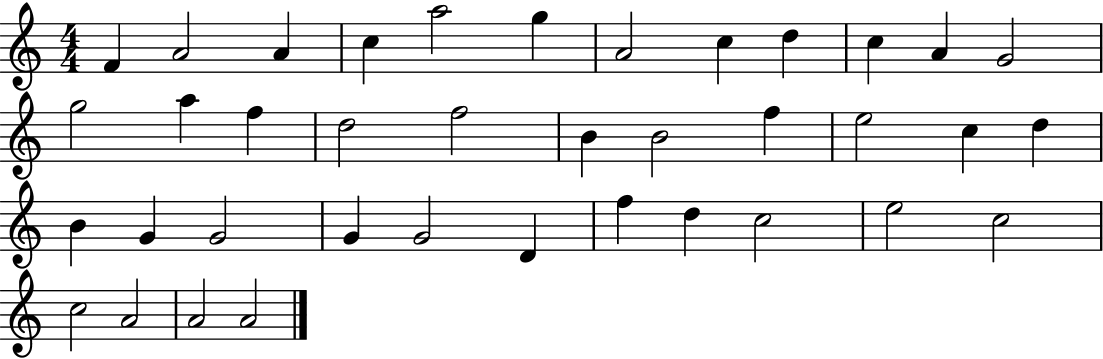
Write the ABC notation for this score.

X:1
T:
M:4/4
L:1/8
K:C
F2 A4 A2 | c2 a4 g2 | A4 c2 d2 | c2 A2 G4 |
g4 a2 f2 | d4 f4 | B2 B4 f2 | e4 c2 d2 |
B2 G2 G4 | G2 G4 D2 | f2 d2 c4 | e4 c4 |
c4 A4 | A4 A4 |]